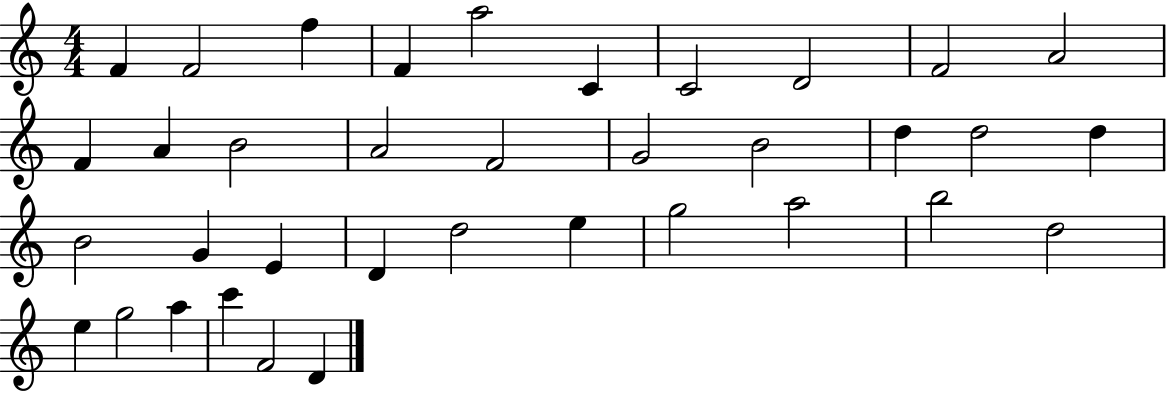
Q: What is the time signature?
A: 4/4